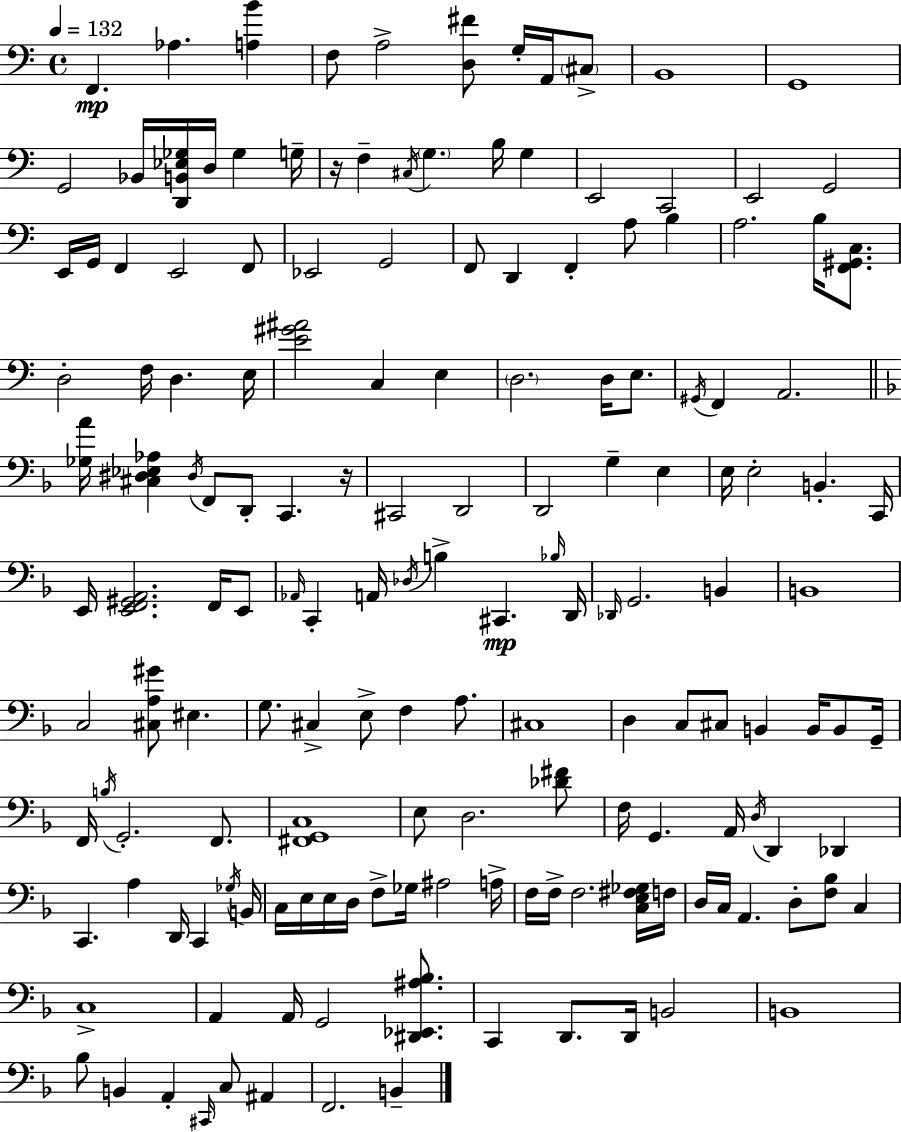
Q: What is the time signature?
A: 4/4